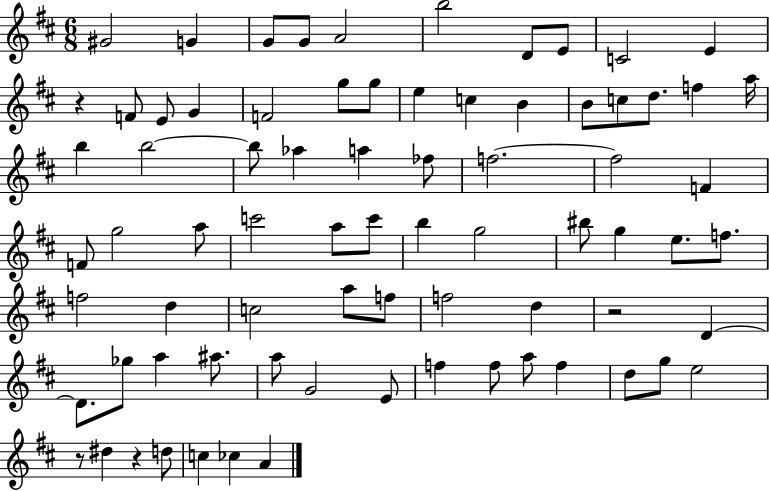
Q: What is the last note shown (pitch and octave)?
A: A4